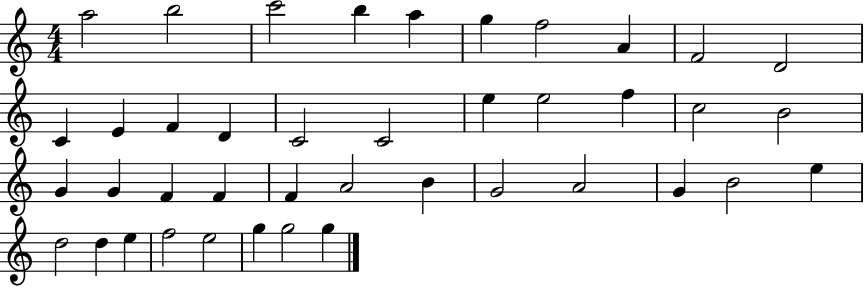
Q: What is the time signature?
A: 4/4